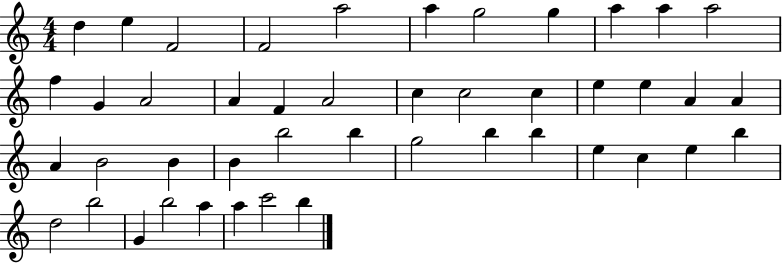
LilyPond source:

{
  \clef treble
  \numericTimeSignature
  \time 4/4
  \key c \major
  d''4 e''4 f'2 | f'2 a''2 | a''4 g''2 g''4 | a''4 a''4 a''2 | \break f''4 g'4 a'2 | a'4 f'4 a'2 | c''4 c''2 c''4 | e''4 e''4 a'4 a'4 | \break a'4 b'2 b'4 | b'4 b''2 b''4 | g''2 b''4 b''4 | e''4 c''4 e''4 b''4 | \break d''2 b''2 | g'4 b''2 a''4 | a''4 c'''2 b''4 | \bar "|."
}